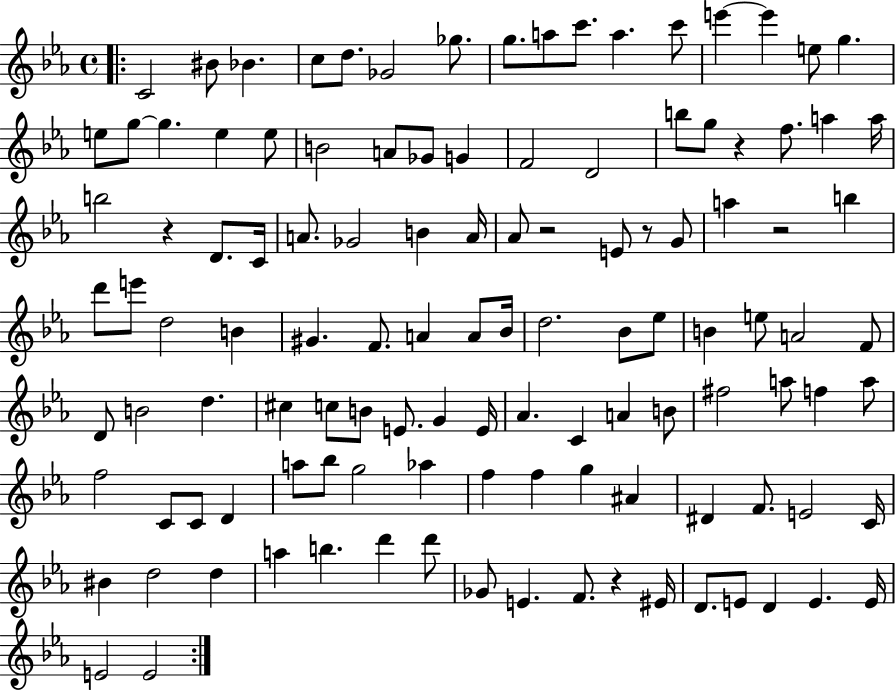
C4/h B#4/e Bb4/q. C5/e D5/e. Gb4/h Gb5/e. G5/e. A5/e C6/e. A5/q. C6/e E6/q E6/q E5/e G5/q. E5/e G5/e G5/q. E5/q E5/e B4/h A4/e Gb4/e G4/q F4/h D4/h B5/e G5/e R/q F5/e. A5/q A5/s B5/h R/q D4/e. C4/s A4/e. Gb4/h B4/q A4/s Ab4/e R/h E4/e R/e G4/e A5/q R/h B5/q D6/e E6/e D5/h B4/q G#4/q. F4/e. A4/q A4/e Bb4/s D5/h. Bb4/e Eb5/e B4/q E5/e A4/h F4/e D4/e B4/h D5/q. C#5/q C5/e B4/e E4/e. G4/q E4/s Ab4/q. C4/q A4/q B4/e F#5/h A5/e F5/q A5/e F5/h C4/e C4/e D4/q A5/e Bb5/e G5/h Ab5/q F5/q F5/q G5/q A#4/q D#4/q F4/e. E4/h C4/s B#4/q D5/h D5/q A5/q B5/q. D6/q D6/e Gb4/e E4/q. F4/e. R/q E#4/s D4/e. E4/e D4/q E4/q. E4/s E4/h E4/h